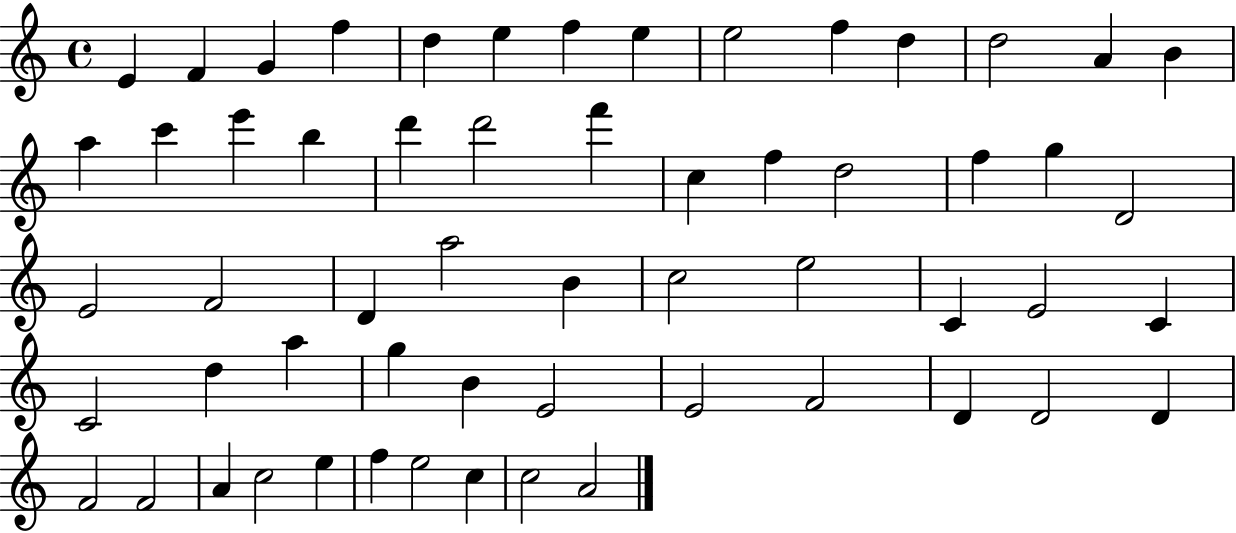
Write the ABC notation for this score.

X:1
T:
M:C
L:1/8
K:C
E2 F2 G2 f2 | d2 e2 f2 e2 | e4 f2 d2 | d4 A2 B2 |
a2 c'2 e'2 b2 | d'2 d'4 f'2 | c2 f2 d4 | f2 g2 D4 |
E4 F4 | D2 a4 B2 | c4 e4 | C2 E4 C2 |
C4 d2 a2 | g2 B2 E4 | E4 F4 | D2 D4 D2 |
F4 F4 | A2 c4 e2 | f2 e4 c2 | c4 A4 |]